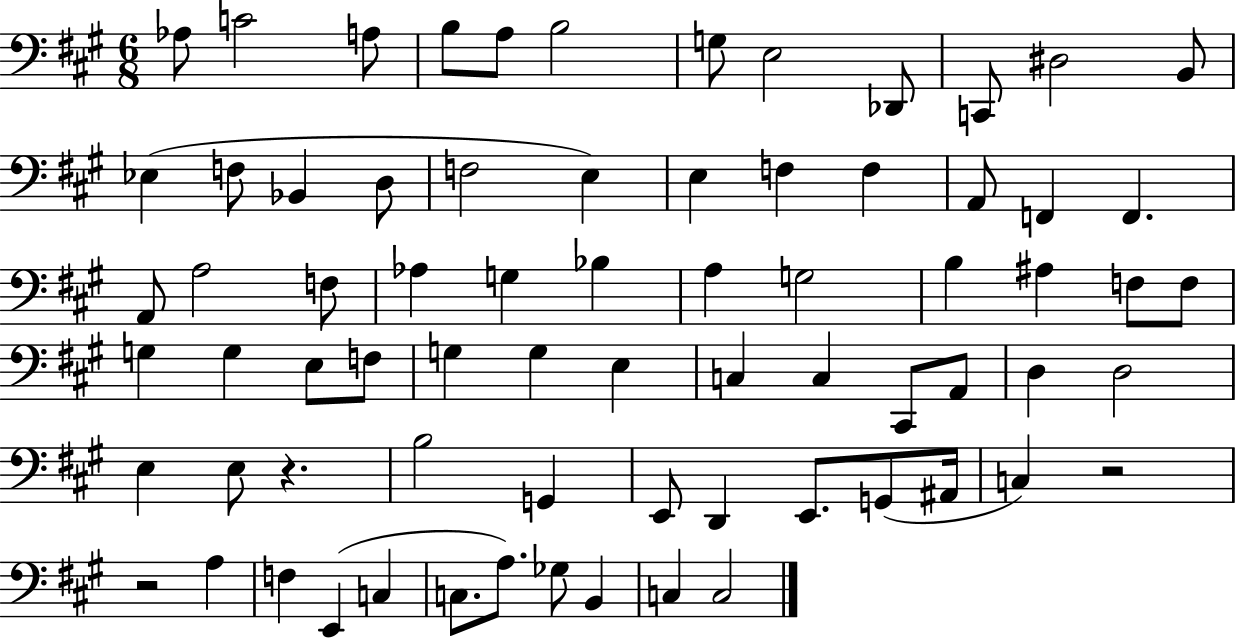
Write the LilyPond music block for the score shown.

{
  \clef bass
  \numericTimeSignature
  \time 6/8
  \key a \major
  aes8 c'2 a8 | b8 a8 b2 | g8 e2 des,8 | c,8 dis2 b,8 | \break ees4( f8 bes,4 d8 | f2 e4) | e4 f4 f4 | a,8 f,4 f,4. | \break a,8 a2 f8 | aes4 g4 bes4 | a4 g2 | b4 ais4 f8 f8 | \break g4 g4 e8 f8 | g4 g4 e4 | c4 c4 cis,8 a,8 | d4 d2 | \break e4 e8 r4. | b2 g,4 | e,8 d,4 e,8. g,8( ais,16 | c4) r2 | \break r2 a4 | f4 e,4( c4 | c8. a8.) ges8 b,4 | c4 c2 | \break \bar "|."
}